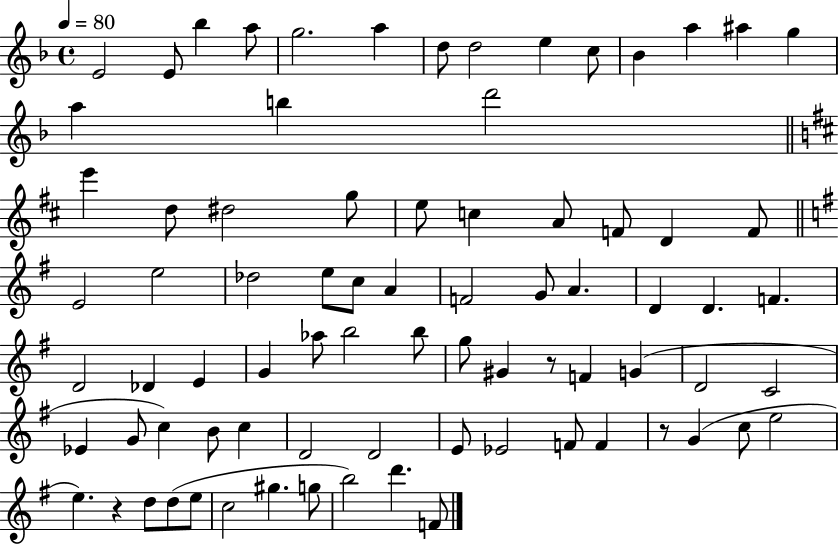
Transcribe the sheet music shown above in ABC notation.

X:1
T:
M:C
L:1/8
Q:1/4=80
K:F
E4 E b2 a | g6 a2 | d d4 e2 c | B2 a2 ^a2 g2 |
a2 =b2 d'4 ||
K:D
e'2 d ^d4 g | e =c2 A =F D2 =F ||
K:G
E4 e4 | _d4 e c A2 | =F4 G A3 | D2 D3 =F3 |
D4 _D2 E2 | G2 _a b4 b | g ^G2 z =F2 (=G2 | D4 C4 |
_E2 G c2) B c2 | D4 D4 | E _E4 =F =F2 | z (G2 c e4 |
e3) z2 d (d e | c4 ^g3 =g | b4) d'3 =F |]